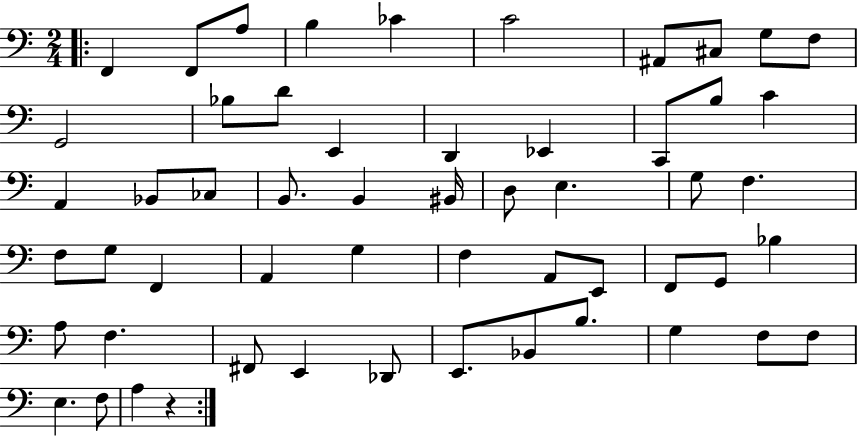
{
  \clef bass
  \numericTimeSignature
  \time 2/4
  \key c \major
  \repeat volta 2 { \bar ".|:" f,4 f,8 a8 | b4 ces'4 | c'2 | ais,8 cis8 g8 f8 | \break g,2 | bes8 d'8 e,4 | d,4 ees,4 | c,8 b8 c'4 | \break a,4 bes,8 ces8 | b,8. b,4 bis,16 | d8 e4. | g8 f4. | \break f8 g8 f,4 | a,4 g4 | f4 a,8 e,8 | f,8 g,8 bes4 | \break a8 f4. | fis,8 e,4 des,8 | e,8. bes,8 b8. | g4 f8 f8 | \break e4. f8 | a4 r4 | }
}